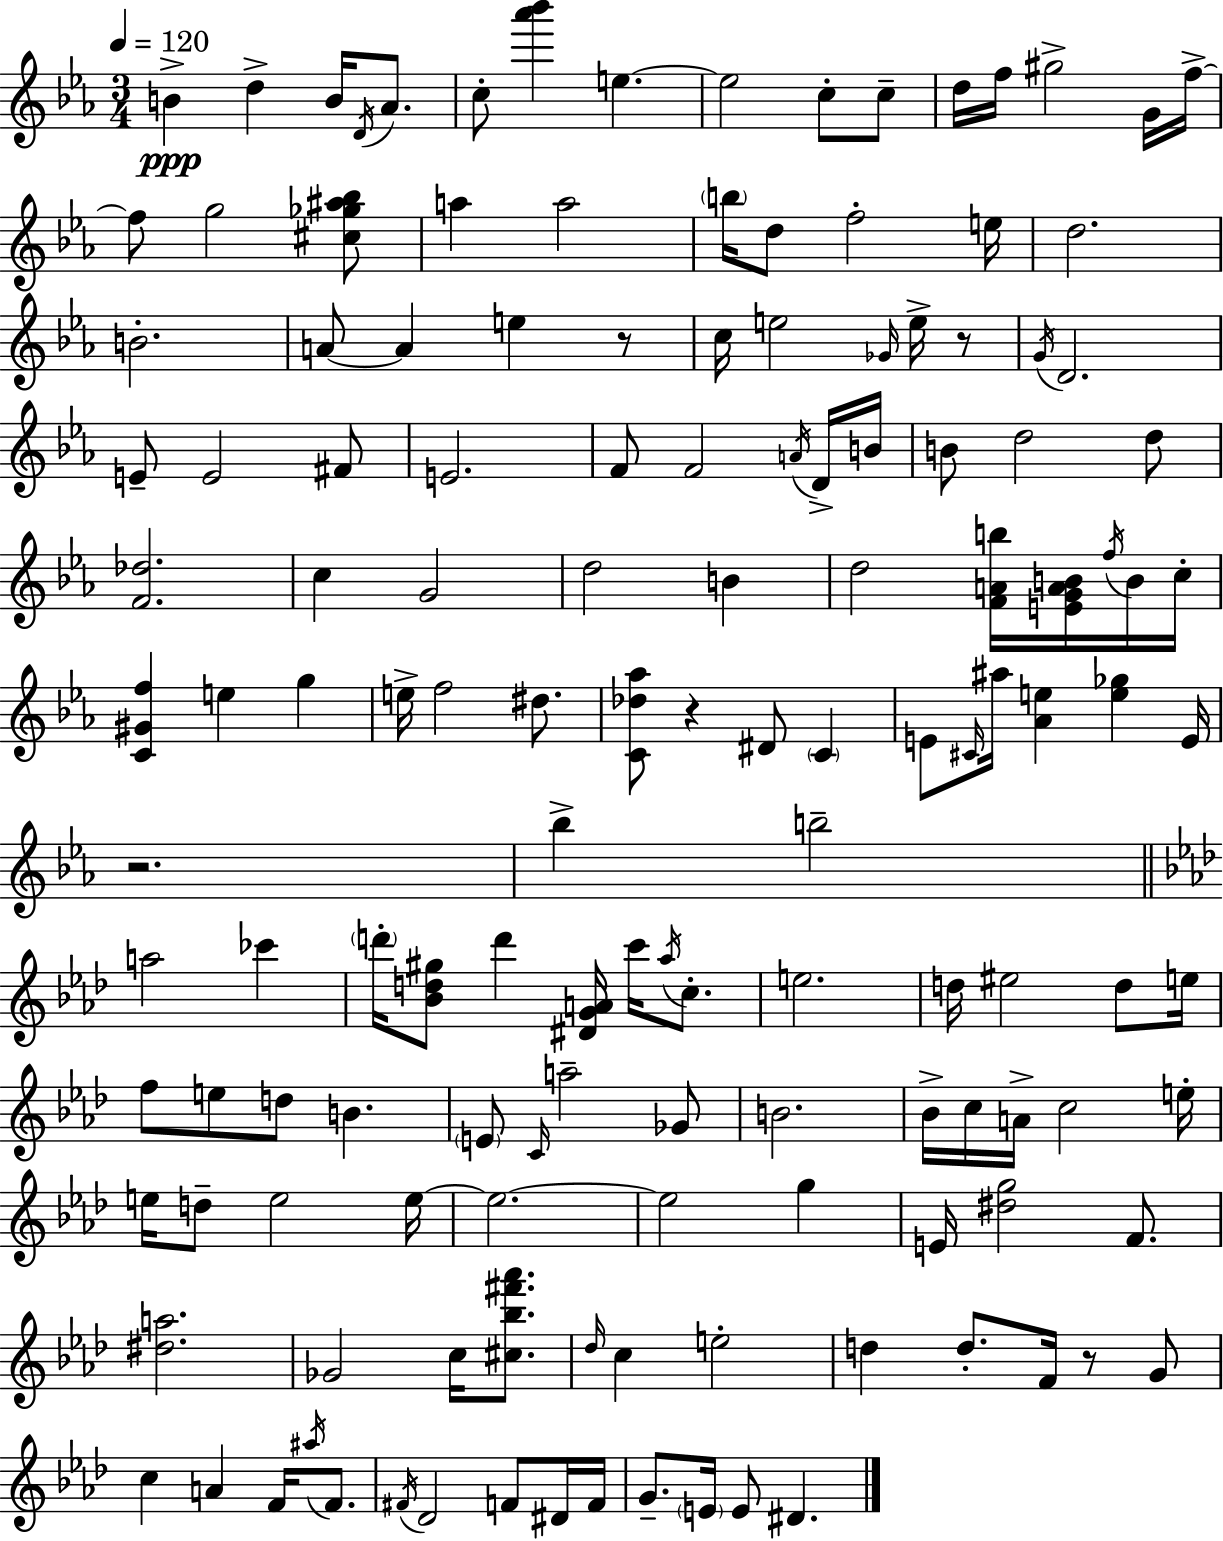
B4/q D5/q B4/s {D4/s} Ab4/e. C5/e [Ab6,Bb6]/q E5/q. E5/h C5/e C5/e D5/s F5/s G#5/h G4/s F5/s F5/e G5/h [C#5,Gb5,A#5,Bb5]/e A5/q A5/h B5/s D5/e F5/h E5/s D5/h. B4/h. A4/e A4/q E5/q R/e C5/s E5/h {Gb4/s} E5/s R/e {G4/s} D4/h. E4/e E4/h F#4/e E4/h. F4/e F4/h {A4/s} D4/s B4/s B4/e D5/h D5/e [F4,Db5]/h. C5/q G4/h D5/h B4/q D5/h [F4,A4,B5]/s [E4,G4,A4,B4]/s {F5/s} B4/s C5/s [C4,G#4,F5]/q E5/q G5/q E5/s F5/h D#5/e. [C4,Db5,Ab5]/e R/q D#4/e C4/q E4/e {C#4/s} A#5/s [Ab4,E5]/q [E5,Gb5]/q E4/s R/h. Bb5/q B5/h A5/h Cb6/q D6/s [Bb4,D5,G#5]/e D6/q [D#4,G4,A4]/s C6/s {Ab5/s} C5/e. E5/h. D5/s E#5/h D5/e E5/s F5/e E5/e D5/e B4/q. E4/e {C4/s} A5/h Gb4/e B4/h. Bb4/s C5/s A4/s C5/h E5/s E5/s D5/e E5/h E5/s E5/h. E5/h G5/q E4/s [D#5,G5]/h F4/e. [D#5,A5]/h. Gb4/h C5/s [C#5,Bb5,F#6,Ab6]/e. {Db5/s} C5/q E5/h D5/q D5/e. F4/s R/e G4/e C5/q A4/q F4/s {A#5/s} F4/e. {F#4/s} Db4/h F4/e D#4/s F4/s G4/e. E4/s E4/e D#4/q.